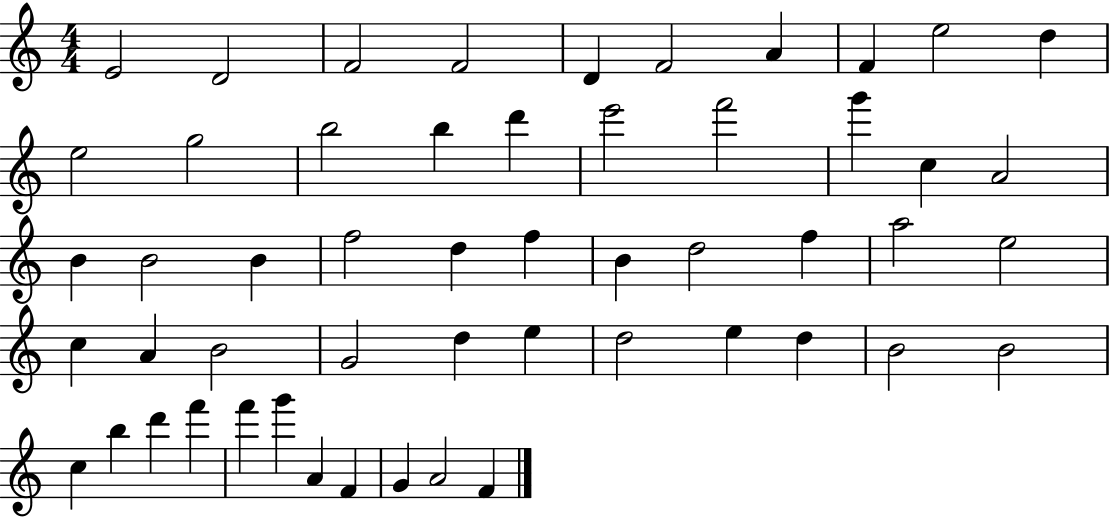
X:1
T:
M:4/4
L:1/8
K:C
E4 D4 | F4 F4 | D2 F4 A2 | F2 e4 d2 |
e4 g4 | b4 b2 d'2 | e'4 f'4 | g'2 c2 A4 |
B2 B4 B2 | f4 d2 f2 | B2 d4 f2 | a4 e4 |
c2 A2 B4 | G4 d2 e2 | d4 e2 d2 | B4 B4 |
c2 b2 d'2 f'2 | f'2 g'2 A2 F2 | G2 A4 F2 |]